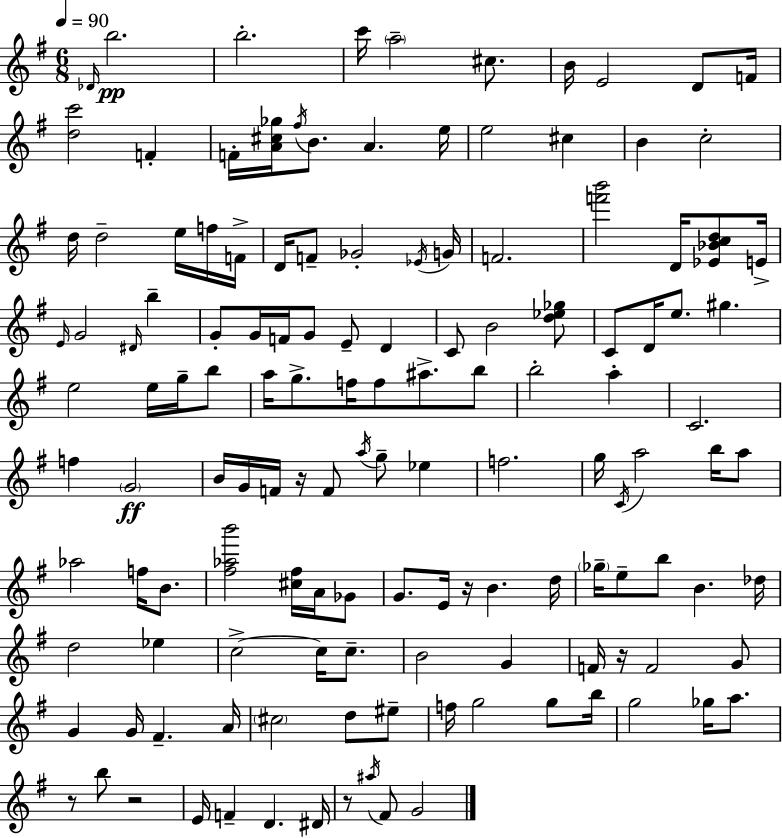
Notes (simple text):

{Db4/s} B5/h. B5/h. C6/s A5/h C#5/e. B4/s E4/h D4/e F4/s [D5,C6]/h F4/q F4/s [A4,C#5,Gb5]/s {F#5/s} B4/e. A4/q. E5/s E5/h C#5/q B4/q C5/h D5/s D5/h E5/s F5/s F4/s D4/s F4/e Gb4/h {Eb4/s} G4/s F4/h. [F6,B6]/h D4/s [Eb4,Bb4,C5,D5]/e E4/s {E4/s} G4/h {D#4/s} B5/q G4/e G4/s F4/s G4/e E4/e D4/q C4/e B4/h [D5,Eb5,Gb5]/e C4/e D4/s E5/e. G#5/q. E5/h E5/s G5/s B5/e A5/s G5/e. F5/s F5/e A#5/e. B5/e B5/h A5/q C4/h. F5/q G4/h B4/s G4/s F4/s R/s F4/e {A5/s} G5/e Eb5/q F5/h. G5/s {C4/s} A5/h B5/s A5/e Ab5/h F5/s B4/e. [F#5,Ab5,B6]/h [C#5,F#5]/s A4/s Gb4/e G4/e. E4/s R/s B4/q. D5/s Gb5/s E5/e B5/e B4/q. Db5/s D5/h Eb5/q C5/h C5/s C5/e. B4/h G4/q F4/s R/s F4/h G4/e G4/q G4/s F#4/q. A4/s C#5/h D5/e E#5/e F5/s G5/h G5/e B5/s G5/h Gb5/s A5/e. R/e B5/e R/h E4/s F4/q D4/q. D#4/s R/e {A#5/s} F#4/e G4/h